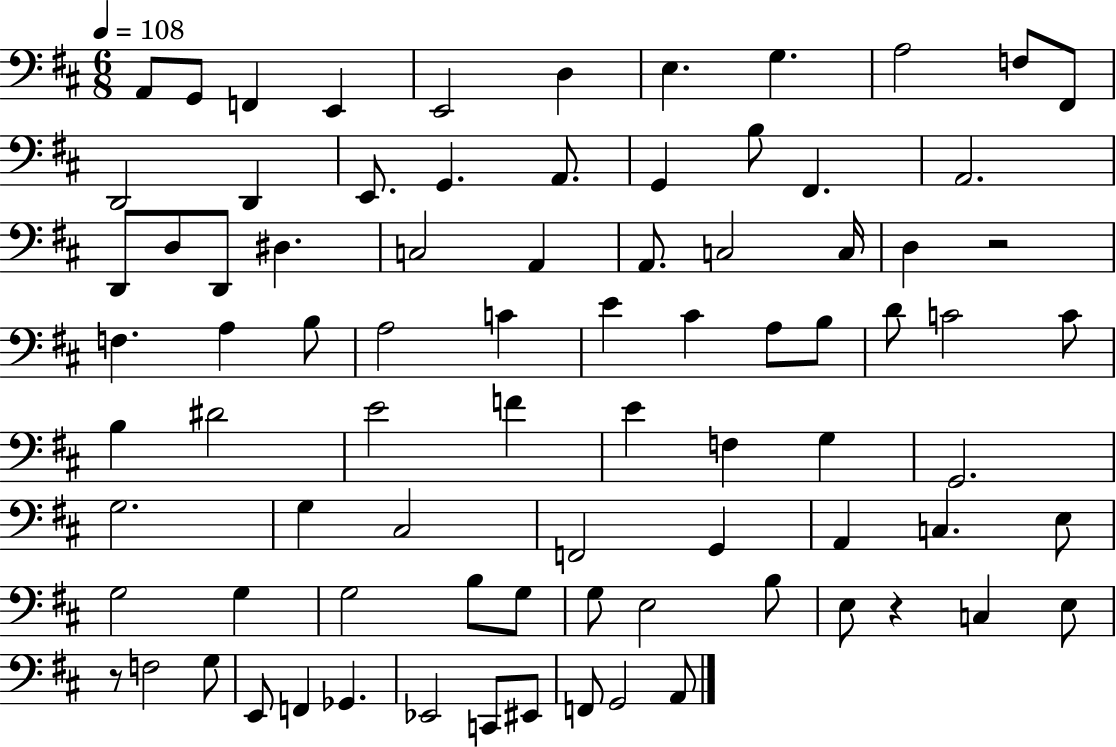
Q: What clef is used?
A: bass